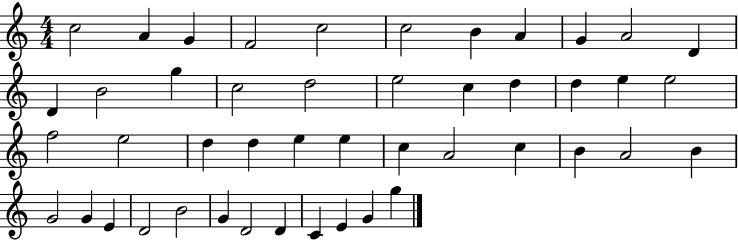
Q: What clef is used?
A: treble